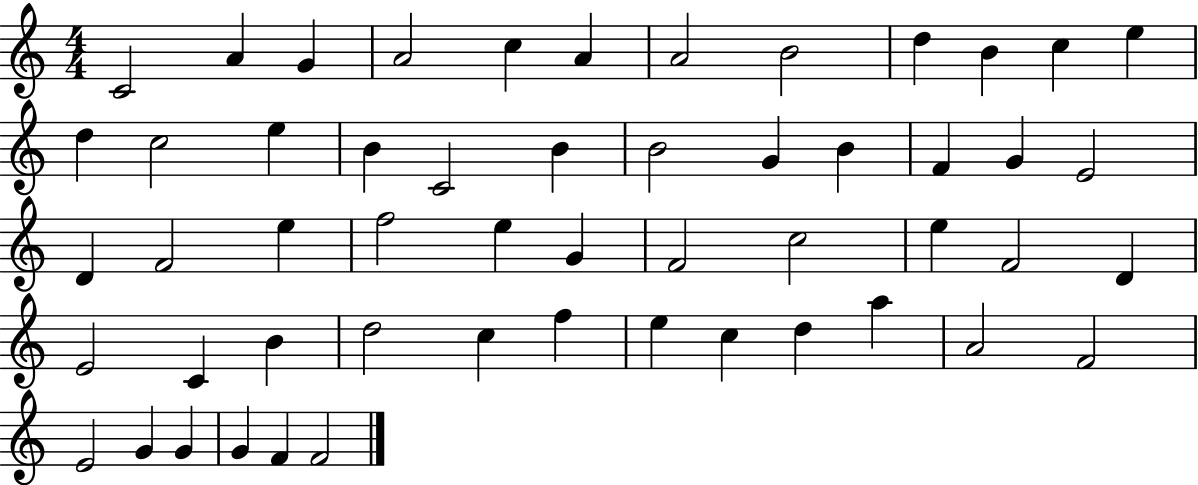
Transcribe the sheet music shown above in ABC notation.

X:1
T:
M:4/4
L:1/8
K:C
C4 A2 G2 | A4 c2 A2 | A4 B4 | d2 B2 c2 e2 |
d2 c4 e2 | B2 C4 B2 | B4 G2 B2 | F2 G2 E4 |
D2 F4 e2 | f4 e2 G2 | F4 c4 | e2 F4 D2 |
E4 C2 B2 | d4 c2 f2 | e2 c2 d2 a2 | A4 F4 |
E4 G2 G2 | G2 F2 F4 |]